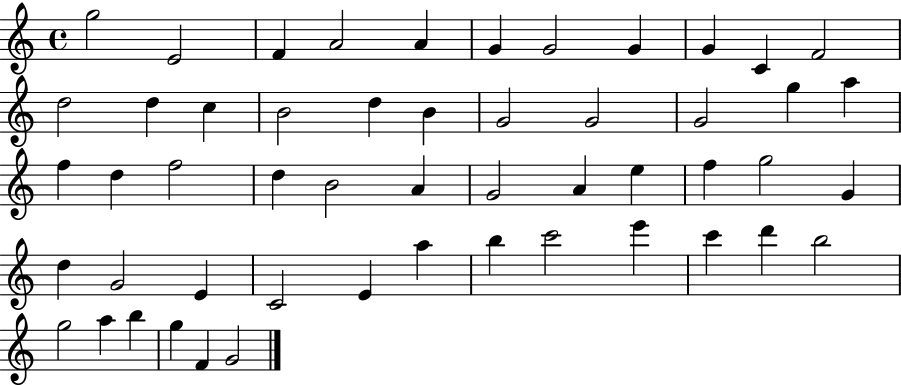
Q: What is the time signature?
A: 4/4